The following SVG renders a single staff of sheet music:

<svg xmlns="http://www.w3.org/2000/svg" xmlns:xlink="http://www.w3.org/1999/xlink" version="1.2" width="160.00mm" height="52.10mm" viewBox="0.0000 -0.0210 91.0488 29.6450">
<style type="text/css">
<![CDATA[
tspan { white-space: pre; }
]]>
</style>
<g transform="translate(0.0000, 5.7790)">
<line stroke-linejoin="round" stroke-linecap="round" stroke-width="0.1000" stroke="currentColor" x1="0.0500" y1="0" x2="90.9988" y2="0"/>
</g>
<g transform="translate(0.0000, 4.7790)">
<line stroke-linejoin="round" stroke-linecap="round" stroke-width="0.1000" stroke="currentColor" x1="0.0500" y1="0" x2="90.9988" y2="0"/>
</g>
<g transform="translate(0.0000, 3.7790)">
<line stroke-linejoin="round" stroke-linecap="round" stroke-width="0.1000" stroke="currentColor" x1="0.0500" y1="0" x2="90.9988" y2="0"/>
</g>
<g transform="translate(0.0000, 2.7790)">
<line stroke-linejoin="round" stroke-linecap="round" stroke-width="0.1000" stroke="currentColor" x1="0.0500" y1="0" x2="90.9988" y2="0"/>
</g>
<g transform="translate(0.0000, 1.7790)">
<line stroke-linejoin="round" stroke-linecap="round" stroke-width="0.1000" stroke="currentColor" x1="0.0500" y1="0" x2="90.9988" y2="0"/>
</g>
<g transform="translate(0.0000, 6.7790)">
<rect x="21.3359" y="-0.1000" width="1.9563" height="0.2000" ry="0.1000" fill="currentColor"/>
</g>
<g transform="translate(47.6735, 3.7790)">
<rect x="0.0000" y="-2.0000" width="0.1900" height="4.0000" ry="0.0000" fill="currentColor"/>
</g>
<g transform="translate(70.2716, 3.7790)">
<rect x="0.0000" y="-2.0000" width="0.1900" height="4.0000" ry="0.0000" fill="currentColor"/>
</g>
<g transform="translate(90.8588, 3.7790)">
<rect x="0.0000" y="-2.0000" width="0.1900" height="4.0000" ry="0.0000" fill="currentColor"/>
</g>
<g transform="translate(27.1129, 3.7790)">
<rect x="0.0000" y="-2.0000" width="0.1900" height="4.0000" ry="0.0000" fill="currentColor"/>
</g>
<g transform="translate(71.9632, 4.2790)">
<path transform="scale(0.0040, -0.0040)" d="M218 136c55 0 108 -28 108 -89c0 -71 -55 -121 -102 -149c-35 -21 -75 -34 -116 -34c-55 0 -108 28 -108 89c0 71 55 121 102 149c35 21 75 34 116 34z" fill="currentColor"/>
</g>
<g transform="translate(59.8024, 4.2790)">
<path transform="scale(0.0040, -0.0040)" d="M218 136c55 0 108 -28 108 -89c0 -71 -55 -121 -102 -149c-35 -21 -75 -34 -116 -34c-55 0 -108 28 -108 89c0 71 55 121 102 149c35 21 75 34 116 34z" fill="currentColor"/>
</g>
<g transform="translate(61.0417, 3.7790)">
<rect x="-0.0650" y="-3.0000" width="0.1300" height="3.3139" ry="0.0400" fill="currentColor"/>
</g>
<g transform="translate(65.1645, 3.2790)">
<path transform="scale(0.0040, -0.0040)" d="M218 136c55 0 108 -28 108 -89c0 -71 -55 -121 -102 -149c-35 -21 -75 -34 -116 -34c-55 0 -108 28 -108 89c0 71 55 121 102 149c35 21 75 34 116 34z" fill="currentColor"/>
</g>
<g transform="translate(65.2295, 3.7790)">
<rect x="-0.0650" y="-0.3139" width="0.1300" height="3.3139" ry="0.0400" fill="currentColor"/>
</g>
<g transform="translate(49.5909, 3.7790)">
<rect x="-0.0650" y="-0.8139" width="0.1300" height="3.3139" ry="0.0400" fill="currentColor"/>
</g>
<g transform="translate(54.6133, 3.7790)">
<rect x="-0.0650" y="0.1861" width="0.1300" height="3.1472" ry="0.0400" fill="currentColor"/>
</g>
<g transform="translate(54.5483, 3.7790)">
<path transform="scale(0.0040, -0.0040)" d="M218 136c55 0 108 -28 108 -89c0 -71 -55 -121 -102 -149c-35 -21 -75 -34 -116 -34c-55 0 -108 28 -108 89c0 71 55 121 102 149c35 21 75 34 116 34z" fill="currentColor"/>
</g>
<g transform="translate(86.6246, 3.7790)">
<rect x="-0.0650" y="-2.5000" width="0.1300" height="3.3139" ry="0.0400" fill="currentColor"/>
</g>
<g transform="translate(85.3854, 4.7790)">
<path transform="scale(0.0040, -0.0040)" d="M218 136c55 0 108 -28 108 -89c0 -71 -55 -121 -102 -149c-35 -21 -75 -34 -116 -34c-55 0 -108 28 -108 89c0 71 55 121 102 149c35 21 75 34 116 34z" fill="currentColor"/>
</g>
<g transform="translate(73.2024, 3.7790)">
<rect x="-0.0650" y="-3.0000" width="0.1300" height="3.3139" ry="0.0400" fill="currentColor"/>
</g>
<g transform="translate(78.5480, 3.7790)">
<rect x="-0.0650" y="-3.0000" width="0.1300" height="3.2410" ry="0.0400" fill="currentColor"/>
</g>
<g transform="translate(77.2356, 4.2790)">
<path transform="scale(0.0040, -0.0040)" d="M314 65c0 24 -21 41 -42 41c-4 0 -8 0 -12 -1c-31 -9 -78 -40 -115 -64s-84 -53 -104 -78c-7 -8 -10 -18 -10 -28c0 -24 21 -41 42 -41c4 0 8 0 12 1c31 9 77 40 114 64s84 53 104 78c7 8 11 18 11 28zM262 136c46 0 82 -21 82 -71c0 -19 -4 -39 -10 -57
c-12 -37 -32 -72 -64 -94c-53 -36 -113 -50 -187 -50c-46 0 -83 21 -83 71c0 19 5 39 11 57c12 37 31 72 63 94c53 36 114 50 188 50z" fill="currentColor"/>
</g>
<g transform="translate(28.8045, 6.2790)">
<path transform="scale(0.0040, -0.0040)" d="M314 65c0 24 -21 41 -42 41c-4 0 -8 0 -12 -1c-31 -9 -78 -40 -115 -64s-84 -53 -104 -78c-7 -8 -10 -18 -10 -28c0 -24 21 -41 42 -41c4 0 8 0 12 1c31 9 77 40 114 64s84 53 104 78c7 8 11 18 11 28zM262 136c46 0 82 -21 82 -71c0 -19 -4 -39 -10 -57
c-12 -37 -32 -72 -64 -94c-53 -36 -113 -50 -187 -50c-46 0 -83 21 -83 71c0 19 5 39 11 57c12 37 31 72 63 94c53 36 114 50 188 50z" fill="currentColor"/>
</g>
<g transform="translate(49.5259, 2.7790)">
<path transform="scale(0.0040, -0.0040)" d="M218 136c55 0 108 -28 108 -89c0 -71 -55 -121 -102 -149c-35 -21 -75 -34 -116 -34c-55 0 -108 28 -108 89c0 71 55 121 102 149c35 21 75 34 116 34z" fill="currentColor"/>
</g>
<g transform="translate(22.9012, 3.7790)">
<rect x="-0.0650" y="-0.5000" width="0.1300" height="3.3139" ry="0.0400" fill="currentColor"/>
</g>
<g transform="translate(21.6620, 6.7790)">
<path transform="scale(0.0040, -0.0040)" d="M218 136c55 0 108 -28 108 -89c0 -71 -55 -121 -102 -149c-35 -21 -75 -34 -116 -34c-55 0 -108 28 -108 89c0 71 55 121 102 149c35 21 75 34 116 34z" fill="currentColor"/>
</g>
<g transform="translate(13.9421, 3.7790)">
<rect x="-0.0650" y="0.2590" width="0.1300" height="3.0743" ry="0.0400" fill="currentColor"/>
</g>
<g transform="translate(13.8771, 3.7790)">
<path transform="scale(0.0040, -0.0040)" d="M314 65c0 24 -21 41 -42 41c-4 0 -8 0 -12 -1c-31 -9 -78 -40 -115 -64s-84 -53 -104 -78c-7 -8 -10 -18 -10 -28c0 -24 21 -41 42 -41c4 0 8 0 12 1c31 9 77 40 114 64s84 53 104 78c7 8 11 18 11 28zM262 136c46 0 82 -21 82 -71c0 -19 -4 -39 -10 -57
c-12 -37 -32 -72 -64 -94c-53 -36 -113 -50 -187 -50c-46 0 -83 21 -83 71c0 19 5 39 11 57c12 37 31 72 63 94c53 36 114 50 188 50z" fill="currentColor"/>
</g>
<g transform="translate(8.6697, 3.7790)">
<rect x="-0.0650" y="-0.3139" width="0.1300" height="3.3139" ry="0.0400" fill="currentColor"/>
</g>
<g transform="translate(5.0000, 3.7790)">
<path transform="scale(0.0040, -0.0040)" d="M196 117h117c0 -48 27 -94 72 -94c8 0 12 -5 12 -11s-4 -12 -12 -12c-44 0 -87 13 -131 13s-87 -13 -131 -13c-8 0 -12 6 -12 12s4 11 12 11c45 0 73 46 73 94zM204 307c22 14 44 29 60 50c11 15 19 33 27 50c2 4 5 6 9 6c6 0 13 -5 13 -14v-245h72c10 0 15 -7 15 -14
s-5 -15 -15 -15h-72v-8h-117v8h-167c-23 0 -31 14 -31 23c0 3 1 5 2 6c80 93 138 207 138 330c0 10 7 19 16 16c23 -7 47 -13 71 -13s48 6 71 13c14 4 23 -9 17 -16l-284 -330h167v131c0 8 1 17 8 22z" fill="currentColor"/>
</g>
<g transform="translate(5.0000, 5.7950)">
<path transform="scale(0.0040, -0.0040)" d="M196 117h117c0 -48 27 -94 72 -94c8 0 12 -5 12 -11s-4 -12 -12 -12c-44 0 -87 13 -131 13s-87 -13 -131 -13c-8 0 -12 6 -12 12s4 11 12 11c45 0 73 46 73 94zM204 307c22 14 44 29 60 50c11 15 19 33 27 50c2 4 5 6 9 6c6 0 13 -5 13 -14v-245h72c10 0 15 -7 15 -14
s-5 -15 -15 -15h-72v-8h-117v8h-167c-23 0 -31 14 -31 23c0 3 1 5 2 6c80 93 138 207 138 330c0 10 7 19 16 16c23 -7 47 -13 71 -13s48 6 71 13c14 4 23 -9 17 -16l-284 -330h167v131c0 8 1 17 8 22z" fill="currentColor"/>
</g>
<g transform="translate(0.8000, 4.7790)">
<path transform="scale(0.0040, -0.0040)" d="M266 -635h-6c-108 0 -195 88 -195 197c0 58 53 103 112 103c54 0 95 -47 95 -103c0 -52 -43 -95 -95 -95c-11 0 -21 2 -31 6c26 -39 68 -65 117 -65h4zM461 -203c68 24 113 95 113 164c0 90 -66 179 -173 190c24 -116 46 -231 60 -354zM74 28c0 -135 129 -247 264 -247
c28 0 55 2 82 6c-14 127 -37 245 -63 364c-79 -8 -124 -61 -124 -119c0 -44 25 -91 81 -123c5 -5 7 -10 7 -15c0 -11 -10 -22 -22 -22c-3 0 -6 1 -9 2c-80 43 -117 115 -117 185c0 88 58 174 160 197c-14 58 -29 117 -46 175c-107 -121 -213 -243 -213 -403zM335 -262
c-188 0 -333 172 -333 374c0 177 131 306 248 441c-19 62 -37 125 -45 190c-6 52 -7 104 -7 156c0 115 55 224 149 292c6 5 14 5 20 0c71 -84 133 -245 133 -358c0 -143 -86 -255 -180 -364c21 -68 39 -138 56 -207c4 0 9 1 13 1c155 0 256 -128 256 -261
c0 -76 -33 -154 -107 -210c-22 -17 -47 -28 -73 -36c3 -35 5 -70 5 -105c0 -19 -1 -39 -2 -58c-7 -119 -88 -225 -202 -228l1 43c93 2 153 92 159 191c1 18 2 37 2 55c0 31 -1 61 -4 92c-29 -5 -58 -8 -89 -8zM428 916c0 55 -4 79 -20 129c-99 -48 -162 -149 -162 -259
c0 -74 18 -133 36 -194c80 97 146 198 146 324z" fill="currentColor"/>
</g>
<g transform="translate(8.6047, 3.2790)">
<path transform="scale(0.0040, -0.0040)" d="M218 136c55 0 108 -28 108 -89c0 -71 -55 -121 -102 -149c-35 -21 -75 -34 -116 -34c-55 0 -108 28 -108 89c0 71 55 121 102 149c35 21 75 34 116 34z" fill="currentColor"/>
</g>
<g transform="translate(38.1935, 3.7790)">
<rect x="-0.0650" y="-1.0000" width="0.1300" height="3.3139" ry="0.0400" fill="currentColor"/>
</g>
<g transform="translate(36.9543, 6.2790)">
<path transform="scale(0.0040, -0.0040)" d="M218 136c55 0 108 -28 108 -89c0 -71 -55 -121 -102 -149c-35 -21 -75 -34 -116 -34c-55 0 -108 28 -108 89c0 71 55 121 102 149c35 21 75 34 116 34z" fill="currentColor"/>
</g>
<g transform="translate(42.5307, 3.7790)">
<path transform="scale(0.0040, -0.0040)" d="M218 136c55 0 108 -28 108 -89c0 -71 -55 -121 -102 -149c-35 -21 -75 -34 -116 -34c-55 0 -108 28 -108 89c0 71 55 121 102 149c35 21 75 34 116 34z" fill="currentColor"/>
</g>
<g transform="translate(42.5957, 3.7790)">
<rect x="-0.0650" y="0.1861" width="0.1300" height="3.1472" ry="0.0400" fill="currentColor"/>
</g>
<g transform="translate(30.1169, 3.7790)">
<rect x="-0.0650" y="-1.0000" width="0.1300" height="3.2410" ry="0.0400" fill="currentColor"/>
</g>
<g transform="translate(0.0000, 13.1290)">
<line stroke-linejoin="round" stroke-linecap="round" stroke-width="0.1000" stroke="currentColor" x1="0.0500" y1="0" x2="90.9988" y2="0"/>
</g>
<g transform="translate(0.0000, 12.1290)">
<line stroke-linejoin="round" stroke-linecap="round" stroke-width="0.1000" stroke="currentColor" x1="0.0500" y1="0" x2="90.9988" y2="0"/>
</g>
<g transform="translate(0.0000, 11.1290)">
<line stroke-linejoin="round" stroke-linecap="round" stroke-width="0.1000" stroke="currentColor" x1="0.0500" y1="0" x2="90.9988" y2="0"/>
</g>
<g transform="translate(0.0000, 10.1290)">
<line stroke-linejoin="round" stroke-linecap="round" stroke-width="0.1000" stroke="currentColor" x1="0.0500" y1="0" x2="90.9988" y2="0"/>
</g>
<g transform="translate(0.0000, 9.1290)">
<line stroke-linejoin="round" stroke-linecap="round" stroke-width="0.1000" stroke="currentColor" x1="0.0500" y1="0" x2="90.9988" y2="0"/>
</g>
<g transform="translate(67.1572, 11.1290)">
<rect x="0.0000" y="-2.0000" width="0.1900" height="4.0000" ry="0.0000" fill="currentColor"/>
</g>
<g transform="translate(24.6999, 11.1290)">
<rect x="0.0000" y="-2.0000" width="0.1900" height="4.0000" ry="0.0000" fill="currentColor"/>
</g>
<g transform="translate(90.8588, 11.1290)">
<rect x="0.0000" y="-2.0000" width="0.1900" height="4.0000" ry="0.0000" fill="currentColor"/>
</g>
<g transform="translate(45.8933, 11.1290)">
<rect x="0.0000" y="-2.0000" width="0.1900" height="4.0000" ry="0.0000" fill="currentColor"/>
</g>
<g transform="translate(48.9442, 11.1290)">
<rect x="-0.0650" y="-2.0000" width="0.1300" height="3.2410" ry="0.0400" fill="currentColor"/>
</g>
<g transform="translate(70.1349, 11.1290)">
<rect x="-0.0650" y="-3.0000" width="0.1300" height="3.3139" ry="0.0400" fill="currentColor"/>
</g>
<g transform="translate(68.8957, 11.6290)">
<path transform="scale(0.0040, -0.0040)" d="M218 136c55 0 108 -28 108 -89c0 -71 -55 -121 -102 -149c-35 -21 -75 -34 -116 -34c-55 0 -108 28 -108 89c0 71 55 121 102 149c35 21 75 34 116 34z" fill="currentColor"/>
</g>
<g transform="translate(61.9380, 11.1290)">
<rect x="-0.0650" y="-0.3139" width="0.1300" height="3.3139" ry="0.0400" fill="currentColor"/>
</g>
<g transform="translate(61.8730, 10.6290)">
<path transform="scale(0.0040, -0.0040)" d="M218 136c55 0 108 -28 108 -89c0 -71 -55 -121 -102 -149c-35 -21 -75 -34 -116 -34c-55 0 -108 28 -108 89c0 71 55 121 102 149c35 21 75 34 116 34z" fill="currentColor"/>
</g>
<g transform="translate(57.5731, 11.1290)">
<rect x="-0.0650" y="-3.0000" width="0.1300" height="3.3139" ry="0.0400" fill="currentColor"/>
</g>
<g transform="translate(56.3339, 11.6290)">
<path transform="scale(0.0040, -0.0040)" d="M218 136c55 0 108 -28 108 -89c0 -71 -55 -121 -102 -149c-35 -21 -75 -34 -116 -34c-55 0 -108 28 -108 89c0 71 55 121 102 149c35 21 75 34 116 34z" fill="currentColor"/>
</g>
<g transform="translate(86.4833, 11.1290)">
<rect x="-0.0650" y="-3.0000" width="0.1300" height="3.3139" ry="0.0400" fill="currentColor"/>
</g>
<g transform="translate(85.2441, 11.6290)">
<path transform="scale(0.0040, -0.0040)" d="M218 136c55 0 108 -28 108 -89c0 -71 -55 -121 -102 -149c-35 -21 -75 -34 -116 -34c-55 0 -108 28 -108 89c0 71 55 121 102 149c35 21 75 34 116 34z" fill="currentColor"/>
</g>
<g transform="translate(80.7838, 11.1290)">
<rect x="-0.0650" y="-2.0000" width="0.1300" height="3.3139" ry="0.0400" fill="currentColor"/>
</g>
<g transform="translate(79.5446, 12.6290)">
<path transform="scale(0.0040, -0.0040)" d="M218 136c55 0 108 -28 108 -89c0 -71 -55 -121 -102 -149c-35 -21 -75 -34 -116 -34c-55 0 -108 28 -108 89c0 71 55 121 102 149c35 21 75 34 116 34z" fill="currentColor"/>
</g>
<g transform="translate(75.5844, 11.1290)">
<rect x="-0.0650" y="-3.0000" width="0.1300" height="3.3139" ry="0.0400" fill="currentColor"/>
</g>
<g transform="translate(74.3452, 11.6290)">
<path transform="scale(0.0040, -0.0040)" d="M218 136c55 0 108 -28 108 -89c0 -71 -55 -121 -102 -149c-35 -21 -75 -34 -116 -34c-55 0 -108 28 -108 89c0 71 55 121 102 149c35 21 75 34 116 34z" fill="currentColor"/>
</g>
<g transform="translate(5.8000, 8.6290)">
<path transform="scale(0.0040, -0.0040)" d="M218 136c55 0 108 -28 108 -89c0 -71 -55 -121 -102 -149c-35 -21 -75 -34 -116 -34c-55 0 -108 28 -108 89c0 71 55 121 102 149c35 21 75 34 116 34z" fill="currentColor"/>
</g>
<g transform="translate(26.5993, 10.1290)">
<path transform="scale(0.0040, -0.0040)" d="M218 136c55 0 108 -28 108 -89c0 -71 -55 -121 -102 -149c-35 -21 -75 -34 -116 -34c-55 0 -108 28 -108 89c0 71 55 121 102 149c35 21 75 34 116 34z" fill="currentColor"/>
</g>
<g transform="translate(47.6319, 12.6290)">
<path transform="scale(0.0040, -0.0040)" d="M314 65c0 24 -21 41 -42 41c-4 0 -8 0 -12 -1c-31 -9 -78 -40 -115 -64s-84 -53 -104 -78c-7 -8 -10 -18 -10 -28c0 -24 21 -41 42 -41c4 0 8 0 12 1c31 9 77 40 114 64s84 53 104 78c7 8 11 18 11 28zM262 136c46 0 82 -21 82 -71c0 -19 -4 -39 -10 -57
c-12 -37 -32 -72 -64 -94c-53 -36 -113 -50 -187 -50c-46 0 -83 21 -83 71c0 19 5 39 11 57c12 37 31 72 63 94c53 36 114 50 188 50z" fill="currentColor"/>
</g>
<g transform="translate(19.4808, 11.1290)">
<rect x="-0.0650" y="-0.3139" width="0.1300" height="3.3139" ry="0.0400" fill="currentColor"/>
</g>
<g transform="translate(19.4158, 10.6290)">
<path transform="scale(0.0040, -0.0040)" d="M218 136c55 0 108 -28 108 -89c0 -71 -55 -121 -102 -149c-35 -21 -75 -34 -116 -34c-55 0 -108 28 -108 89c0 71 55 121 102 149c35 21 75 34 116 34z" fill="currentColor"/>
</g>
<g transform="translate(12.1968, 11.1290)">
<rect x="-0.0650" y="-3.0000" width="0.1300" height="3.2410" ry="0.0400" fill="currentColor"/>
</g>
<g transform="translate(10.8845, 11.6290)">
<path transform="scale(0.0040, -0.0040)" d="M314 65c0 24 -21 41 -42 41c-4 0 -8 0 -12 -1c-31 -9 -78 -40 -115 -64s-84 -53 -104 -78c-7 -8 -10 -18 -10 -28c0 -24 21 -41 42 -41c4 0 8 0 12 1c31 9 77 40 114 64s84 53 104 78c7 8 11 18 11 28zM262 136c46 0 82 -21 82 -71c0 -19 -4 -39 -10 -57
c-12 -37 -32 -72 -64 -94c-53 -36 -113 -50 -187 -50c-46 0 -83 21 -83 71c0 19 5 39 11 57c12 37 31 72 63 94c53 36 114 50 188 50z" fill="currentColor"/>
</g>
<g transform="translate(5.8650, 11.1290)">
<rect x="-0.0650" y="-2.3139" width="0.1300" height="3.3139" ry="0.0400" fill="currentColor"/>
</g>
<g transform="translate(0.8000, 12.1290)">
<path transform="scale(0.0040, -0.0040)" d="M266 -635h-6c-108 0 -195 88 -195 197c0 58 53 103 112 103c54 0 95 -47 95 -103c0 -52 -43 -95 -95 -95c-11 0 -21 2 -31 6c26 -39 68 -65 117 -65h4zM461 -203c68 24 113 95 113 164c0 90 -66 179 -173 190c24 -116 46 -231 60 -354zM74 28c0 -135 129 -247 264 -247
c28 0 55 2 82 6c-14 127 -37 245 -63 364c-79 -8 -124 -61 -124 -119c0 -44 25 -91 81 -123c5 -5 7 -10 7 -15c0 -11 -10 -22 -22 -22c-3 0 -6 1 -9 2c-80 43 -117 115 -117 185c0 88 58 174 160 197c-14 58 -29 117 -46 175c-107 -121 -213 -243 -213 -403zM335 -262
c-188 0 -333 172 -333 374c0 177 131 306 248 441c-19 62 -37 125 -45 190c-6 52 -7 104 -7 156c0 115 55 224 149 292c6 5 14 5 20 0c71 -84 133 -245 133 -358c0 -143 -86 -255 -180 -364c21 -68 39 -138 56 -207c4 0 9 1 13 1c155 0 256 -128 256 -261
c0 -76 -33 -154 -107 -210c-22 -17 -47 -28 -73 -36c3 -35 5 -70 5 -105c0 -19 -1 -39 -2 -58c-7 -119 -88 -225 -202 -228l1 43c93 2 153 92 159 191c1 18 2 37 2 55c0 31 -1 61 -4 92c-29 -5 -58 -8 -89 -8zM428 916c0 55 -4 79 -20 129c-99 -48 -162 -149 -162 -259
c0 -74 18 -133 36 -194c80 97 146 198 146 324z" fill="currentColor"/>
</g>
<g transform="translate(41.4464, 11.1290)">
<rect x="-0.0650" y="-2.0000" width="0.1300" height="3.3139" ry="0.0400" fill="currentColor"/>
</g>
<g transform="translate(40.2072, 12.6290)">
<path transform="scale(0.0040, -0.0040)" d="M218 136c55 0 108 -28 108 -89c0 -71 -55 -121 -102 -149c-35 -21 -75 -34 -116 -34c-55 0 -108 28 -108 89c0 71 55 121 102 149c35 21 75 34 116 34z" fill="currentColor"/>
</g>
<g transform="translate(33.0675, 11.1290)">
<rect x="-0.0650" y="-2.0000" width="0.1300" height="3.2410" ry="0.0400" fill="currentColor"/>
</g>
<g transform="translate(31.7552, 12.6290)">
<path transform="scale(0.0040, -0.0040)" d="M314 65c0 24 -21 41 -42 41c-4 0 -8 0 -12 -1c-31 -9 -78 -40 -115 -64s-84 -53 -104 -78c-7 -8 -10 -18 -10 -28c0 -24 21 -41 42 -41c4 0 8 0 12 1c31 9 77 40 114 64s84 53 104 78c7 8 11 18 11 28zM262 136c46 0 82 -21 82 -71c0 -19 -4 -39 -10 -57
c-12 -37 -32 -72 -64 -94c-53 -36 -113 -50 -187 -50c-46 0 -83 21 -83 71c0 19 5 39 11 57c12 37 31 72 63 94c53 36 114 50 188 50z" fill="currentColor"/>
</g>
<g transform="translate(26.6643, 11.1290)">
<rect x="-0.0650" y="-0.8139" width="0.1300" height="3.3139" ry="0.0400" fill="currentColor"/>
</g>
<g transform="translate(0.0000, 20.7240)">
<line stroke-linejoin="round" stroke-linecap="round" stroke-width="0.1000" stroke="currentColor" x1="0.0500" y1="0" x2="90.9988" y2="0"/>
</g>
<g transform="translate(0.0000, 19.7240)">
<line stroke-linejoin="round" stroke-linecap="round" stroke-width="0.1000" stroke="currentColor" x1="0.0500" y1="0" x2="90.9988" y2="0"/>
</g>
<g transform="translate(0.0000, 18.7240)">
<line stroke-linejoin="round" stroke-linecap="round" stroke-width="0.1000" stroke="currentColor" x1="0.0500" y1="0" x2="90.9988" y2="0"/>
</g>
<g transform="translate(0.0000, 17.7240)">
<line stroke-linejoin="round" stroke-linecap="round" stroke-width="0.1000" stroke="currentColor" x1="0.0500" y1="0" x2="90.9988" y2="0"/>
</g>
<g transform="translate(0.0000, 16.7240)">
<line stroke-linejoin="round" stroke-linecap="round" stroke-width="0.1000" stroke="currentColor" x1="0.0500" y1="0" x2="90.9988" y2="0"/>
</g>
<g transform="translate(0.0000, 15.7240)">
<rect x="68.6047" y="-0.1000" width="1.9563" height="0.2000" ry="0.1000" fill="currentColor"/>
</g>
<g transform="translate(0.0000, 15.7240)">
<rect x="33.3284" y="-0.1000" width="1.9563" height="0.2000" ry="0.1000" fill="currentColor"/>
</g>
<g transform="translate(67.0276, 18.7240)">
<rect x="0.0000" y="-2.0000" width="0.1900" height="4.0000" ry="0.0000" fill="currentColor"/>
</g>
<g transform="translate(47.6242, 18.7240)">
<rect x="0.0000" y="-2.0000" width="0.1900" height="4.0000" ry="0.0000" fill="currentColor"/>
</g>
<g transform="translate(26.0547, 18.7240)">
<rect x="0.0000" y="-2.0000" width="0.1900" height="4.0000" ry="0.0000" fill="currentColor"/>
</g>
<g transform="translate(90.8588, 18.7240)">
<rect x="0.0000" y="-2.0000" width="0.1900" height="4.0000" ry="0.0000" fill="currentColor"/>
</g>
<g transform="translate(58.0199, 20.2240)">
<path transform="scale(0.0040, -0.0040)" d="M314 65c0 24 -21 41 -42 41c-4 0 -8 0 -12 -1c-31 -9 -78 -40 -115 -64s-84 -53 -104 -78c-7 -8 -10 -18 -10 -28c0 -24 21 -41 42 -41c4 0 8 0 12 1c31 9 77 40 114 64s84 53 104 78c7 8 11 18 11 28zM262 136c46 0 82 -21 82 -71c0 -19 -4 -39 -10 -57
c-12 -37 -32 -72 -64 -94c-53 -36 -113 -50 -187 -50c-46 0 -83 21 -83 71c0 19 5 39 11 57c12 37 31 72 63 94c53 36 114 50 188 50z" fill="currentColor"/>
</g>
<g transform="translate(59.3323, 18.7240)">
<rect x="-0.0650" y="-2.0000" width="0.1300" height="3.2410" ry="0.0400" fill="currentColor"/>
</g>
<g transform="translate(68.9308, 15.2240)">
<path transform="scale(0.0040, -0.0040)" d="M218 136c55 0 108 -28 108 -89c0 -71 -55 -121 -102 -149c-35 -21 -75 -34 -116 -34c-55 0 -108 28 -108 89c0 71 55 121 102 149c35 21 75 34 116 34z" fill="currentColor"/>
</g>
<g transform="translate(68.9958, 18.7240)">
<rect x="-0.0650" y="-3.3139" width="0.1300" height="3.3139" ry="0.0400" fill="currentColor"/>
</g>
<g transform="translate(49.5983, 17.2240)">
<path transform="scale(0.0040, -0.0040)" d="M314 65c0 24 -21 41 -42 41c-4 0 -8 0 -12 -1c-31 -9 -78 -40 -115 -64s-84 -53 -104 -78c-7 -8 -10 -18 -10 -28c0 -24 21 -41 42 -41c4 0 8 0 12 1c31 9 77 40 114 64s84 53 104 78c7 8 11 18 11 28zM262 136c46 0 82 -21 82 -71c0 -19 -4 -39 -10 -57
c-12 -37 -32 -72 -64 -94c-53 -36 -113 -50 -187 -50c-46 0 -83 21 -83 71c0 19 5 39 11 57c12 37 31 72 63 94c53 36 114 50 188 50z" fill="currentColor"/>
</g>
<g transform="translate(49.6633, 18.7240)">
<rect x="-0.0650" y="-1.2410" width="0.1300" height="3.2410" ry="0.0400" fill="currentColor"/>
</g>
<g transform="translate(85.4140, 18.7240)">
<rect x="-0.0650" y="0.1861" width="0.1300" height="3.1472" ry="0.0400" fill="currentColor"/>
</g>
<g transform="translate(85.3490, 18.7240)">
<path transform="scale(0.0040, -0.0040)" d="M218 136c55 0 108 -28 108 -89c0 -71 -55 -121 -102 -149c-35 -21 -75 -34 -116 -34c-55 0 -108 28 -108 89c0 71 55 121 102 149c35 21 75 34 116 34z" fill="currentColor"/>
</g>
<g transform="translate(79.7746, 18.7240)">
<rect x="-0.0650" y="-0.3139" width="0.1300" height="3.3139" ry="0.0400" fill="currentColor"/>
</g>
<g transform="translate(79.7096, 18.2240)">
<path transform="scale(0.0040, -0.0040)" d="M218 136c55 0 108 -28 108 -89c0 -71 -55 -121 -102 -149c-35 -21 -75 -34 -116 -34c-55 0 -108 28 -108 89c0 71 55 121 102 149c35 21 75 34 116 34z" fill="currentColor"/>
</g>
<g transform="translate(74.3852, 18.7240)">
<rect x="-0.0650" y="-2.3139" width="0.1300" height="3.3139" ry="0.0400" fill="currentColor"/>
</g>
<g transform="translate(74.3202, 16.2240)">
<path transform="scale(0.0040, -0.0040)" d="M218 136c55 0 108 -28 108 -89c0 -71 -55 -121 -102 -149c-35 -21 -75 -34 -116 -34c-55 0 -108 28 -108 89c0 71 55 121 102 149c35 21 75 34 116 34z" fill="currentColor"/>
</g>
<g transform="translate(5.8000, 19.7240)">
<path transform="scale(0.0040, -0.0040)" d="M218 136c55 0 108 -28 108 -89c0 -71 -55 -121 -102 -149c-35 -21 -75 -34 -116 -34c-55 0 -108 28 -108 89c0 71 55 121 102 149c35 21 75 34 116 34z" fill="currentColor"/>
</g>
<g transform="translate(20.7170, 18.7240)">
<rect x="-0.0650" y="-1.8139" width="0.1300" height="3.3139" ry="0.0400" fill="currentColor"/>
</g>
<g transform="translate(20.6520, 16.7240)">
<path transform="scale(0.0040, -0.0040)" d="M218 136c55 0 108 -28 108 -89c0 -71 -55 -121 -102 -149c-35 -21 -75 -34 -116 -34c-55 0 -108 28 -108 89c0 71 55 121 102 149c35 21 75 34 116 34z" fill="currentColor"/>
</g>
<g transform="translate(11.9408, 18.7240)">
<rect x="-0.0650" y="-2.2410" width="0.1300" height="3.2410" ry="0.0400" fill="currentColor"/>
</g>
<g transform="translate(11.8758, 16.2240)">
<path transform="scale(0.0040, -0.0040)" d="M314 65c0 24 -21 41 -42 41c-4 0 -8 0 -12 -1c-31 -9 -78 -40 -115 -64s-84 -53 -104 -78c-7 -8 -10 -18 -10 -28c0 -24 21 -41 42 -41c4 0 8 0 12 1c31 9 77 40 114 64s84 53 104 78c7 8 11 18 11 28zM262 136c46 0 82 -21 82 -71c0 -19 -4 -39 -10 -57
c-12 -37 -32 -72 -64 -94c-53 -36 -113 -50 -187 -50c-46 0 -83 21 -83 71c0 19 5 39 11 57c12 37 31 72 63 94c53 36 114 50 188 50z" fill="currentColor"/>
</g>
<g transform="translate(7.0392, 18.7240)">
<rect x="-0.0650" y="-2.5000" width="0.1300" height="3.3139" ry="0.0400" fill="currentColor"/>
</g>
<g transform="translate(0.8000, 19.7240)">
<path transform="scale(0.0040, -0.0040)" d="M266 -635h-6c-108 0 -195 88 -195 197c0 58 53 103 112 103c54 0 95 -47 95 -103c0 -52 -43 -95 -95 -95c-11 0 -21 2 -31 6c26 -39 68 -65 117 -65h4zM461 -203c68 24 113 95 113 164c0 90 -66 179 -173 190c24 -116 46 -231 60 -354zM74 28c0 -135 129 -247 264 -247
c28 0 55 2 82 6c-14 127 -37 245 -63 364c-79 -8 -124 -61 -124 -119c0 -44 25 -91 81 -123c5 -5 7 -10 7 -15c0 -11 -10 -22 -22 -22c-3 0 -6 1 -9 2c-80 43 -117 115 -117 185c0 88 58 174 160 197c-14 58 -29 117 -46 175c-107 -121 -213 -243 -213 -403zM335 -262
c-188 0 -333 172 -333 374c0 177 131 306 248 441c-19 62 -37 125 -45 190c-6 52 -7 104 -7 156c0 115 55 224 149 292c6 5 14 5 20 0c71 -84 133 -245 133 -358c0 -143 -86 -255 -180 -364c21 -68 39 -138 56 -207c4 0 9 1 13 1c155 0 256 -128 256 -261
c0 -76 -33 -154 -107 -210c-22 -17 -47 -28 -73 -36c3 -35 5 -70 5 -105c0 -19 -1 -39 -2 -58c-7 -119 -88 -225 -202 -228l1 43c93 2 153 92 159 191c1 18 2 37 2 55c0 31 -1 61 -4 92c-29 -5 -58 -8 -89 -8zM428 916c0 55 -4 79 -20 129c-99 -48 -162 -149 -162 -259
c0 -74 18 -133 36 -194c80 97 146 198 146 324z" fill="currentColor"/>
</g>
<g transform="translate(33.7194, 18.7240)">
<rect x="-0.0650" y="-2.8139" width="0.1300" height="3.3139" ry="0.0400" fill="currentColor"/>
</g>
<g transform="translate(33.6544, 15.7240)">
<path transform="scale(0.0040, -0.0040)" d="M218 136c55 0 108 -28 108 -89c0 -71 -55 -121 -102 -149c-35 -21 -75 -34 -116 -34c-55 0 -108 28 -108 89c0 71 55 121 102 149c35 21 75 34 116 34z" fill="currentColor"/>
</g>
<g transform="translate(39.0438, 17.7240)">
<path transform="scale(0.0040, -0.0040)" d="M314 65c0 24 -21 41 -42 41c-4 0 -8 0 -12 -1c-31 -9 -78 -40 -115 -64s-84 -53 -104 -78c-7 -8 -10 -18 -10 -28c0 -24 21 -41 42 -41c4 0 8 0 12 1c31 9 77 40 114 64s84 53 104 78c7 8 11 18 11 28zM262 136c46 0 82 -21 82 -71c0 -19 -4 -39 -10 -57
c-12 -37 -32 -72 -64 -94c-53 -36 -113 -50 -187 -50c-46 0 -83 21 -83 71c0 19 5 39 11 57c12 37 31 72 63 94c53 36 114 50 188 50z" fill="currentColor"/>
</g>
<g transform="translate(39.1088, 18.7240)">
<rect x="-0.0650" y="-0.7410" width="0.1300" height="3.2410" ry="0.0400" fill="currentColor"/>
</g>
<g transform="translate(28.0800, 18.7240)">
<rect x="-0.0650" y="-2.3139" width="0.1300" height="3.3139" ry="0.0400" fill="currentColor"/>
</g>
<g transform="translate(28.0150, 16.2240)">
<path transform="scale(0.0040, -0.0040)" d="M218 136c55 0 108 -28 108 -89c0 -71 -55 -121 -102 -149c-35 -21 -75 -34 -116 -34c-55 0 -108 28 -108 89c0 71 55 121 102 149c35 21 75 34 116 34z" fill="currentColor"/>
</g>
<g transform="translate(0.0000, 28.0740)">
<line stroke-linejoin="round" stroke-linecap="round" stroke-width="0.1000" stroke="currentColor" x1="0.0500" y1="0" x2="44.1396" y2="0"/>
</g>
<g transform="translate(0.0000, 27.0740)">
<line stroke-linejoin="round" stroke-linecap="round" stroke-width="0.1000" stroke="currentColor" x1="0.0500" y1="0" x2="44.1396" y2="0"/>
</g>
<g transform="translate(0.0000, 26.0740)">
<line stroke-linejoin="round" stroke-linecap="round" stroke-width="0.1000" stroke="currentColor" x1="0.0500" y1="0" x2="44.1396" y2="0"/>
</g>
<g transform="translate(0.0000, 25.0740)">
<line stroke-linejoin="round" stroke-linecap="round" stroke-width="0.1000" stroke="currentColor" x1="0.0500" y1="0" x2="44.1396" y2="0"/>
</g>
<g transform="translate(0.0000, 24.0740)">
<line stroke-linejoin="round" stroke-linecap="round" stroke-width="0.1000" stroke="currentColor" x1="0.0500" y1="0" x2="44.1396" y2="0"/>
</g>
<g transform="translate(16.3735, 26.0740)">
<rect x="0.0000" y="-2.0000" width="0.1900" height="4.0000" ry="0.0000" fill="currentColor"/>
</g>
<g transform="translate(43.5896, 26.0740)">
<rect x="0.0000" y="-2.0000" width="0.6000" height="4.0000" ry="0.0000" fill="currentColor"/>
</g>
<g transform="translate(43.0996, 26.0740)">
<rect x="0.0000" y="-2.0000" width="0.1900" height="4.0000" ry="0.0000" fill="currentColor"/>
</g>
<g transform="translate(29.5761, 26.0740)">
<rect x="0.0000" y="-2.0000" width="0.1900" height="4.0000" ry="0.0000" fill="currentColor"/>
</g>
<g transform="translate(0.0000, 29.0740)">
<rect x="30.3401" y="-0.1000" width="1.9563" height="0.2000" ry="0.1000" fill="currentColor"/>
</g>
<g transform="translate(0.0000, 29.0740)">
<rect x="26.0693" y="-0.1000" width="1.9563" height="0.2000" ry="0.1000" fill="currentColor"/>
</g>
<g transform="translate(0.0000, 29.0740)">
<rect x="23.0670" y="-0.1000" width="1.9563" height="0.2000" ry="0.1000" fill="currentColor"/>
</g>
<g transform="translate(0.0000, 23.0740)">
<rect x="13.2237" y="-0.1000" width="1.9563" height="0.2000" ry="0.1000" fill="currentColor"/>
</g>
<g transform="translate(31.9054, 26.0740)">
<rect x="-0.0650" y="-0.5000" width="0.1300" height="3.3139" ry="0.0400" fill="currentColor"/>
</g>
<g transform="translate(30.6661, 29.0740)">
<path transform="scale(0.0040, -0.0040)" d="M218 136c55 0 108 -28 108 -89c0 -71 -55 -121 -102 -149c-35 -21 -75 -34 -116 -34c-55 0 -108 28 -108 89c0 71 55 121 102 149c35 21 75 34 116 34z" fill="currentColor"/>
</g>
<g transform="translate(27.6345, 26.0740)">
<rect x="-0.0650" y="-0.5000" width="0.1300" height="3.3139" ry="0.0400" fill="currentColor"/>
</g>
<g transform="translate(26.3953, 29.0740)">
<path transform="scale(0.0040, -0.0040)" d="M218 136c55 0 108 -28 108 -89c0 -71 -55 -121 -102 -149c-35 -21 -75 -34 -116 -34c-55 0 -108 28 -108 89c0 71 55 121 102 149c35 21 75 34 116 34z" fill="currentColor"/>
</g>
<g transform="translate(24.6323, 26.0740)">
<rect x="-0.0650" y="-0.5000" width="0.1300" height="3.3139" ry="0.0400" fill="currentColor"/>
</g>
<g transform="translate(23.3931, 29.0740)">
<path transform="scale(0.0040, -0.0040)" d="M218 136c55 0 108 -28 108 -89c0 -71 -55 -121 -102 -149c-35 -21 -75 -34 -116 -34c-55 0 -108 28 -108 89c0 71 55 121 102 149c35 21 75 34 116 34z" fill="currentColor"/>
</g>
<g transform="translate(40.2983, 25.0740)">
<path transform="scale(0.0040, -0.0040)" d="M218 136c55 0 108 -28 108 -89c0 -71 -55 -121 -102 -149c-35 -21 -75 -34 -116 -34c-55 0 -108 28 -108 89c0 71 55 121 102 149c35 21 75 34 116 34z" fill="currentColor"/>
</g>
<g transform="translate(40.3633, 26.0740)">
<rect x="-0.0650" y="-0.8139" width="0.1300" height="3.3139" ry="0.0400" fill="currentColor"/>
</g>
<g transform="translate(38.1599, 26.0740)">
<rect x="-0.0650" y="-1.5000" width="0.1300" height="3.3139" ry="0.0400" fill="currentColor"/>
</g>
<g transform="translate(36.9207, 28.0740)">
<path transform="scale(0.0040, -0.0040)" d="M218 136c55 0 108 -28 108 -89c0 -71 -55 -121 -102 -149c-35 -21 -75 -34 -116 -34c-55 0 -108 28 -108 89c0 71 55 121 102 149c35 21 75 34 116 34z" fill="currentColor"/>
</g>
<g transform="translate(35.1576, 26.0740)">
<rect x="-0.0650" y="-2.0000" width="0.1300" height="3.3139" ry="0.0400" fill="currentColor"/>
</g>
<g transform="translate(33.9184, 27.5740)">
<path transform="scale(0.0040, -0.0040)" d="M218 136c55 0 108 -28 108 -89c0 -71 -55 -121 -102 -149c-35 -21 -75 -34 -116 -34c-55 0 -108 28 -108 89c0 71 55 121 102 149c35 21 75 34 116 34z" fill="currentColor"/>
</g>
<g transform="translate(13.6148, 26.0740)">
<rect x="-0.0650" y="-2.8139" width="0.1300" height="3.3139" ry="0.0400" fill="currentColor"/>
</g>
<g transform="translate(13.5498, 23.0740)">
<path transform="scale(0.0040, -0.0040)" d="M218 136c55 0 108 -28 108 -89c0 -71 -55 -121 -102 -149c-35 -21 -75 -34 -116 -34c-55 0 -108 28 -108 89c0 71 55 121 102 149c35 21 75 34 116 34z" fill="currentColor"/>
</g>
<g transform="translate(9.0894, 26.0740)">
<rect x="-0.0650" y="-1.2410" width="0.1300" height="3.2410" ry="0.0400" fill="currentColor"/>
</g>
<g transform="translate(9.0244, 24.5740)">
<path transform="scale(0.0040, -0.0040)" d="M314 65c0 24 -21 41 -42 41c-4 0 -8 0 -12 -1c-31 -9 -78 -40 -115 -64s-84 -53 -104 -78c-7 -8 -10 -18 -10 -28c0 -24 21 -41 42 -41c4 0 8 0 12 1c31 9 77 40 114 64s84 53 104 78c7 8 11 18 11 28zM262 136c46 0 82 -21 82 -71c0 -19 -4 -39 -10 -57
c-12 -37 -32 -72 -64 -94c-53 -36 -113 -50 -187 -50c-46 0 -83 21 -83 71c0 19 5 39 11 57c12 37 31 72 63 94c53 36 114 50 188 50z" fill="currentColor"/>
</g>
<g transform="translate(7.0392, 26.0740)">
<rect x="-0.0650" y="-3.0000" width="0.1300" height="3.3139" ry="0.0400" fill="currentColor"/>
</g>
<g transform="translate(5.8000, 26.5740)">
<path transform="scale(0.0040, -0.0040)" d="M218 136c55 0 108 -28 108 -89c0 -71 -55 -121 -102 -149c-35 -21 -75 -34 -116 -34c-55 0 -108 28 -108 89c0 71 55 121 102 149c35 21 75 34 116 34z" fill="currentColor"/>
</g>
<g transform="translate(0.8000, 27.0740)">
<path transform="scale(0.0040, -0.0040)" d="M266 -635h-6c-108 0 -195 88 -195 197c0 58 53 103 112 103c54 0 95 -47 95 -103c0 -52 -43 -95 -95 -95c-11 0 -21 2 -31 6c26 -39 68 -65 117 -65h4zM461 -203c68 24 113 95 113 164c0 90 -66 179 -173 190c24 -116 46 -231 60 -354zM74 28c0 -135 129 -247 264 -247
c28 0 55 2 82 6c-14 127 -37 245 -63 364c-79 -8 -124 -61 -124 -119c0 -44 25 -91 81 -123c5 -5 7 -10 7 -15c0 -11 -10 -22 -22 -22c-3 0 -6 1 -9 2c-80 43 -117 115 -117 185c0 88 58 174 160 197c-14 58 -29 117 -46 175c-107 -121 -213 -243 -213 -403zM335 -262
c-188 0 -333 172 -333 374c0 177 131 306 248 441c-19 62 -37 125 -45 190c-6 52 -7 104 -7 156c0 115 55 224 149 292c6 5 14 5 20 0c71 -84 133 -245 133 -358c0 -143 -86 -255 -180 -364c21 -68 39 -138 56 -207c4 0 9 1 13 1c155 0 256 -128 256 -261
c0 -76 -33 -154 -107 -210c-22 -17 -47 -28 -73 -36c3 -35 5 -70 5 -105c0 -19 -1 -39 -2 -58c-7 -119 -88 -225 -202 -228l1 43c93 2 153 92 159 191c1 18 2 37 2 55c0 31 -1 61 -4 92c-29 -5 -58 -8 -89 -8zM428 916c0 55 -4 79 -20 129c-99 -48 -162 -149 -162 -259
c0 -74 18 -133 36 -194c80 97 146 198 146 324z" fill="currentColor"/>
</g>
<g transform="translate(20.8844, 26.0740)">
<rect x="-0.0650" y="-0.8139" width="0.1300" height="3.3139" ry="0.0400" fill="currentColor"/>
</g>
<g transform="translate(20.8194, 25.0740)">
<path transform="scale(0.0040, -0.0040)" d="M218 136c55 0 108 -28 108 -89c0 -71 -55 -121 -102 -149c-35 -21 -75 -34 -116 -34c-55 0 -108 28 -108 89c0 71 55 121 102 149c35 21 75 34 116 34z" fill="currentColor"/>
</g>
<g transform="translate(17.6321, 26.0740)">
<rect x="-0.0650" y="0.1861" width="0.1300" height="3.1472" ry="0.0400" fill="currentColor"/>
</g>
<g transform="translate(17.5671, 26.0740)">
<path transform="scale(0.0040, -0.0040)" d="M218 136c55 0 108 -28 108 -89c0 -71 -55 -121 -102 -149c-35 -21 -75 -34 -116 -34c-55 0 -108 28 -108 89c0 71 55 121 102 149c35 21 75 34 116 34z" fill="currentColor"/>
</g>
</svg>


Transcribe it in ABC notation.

X:1
T:
M:4/4
L:1/8
K:C
c2 B4 C2 | D4 D2 B2 | d2 B2 A2 c2 | A2 A4 G2 |
g2 A4 c2 | d2 F4 F2 | F4 A2 c2 | A2 A2 F2 A2 |
G2 g4 f2 | g2 a2 d4 | e4 F4 | b2 g2 c2 B2 |
A2 e4 a2 | B2 d2 C2 C2 | C2 F2 E2 d2 |]